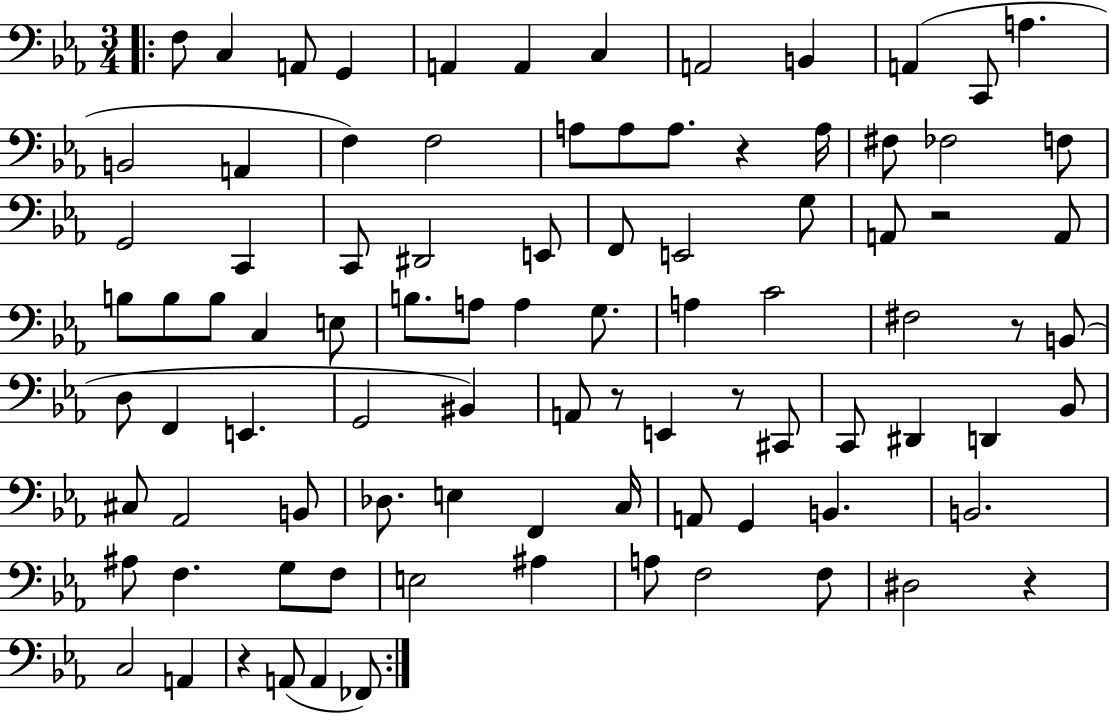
{
  \clef bass
  \numericTimeSignature
  \time 3/4
  \key ees \major
  \repeat volta 2 { \bar ".|:" f8 c4 a,8 g,4 | a,4 a,4 c4 | a,2 b,4 | a,4( c,8 a4. | \break b,2 a,4 | f4) f2 | a8 a8 a8. r4 a16 | fis8 fes2 f8 | \break g,2 c,4 | c,8 dis,2 e,8 | f,8 e,2 g8 | a,8 r2 a,8 | \break b8 b8 b8 c4 e8 | b8. a8 a4 g8. | a4 c'2 | fis2 r8 b,8( | \break d8 f,4 e,4. | g,2 bis,4) | a,8 r8 e,4 r8 cis,8 | c,8 dis,4 d,4 bes,8 | \break cis8 aes,2 b,8 | des8. e4 f,4 c16 | a,8 g,4 b,4. | b,2. | \break ais8 f4. g8 f8 | e2 ais4 | a8 f2 f8 | dis2 r4 | \break c2 a,4 | r4 a,8( a,4 fes,8) | }
}